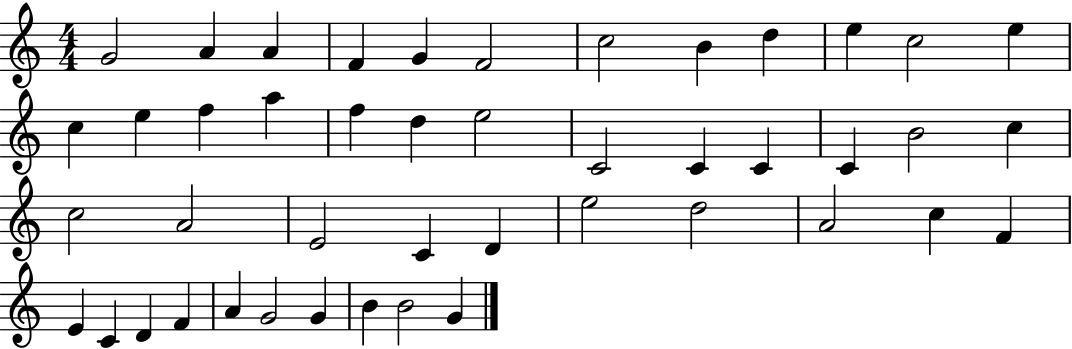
{
  \clef treble
  \numericTimeSignature
  \time 4/4
  \key c \major
  g'2 a'4 a'4 | f'4 g'4 f'2 | c''2 b'4 d''4 | e''4 c''2 e''4 | \break c''4 e''4 f''4 a''4 | f''4 d''4 e''2 | c'2 c'4 c'4 | c'4 b'2 c''4 | \break c''2 a'2 | e'2 c'4 d'4 | e''2 d''2 | a'2 c''4 f'4 | \break e'4 c'4 d'4 f'4 | a'4 g'2 g'4 | b'4 b'2 g'4 | \bar "|."
}